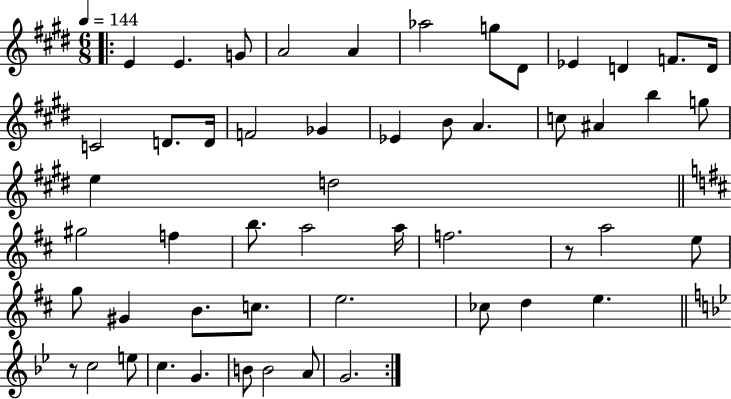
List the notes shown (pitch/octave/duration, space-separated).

E4/q E4/q. G4/e A4/h A4/q Ab5/h G5/e D#4/e Eb4/q D4/q F4/e. D4/s C4/h D4/e. D4/s F4/h Gb4/q Eb4/q B4/e A4/q. C5/e A#4/q B5/q G5/e E5/q D5/h G#5/h F5/q B5/e. A5/h A5/s F5/h. R/e A5/h E5/e G5/e G#4/q B4/e. C5/e. E5/h. Cb5/e D5/q E5/q. R/e C5/h E5/e C5/q. G4/q. B4/e B4/h A4/e G4/h.